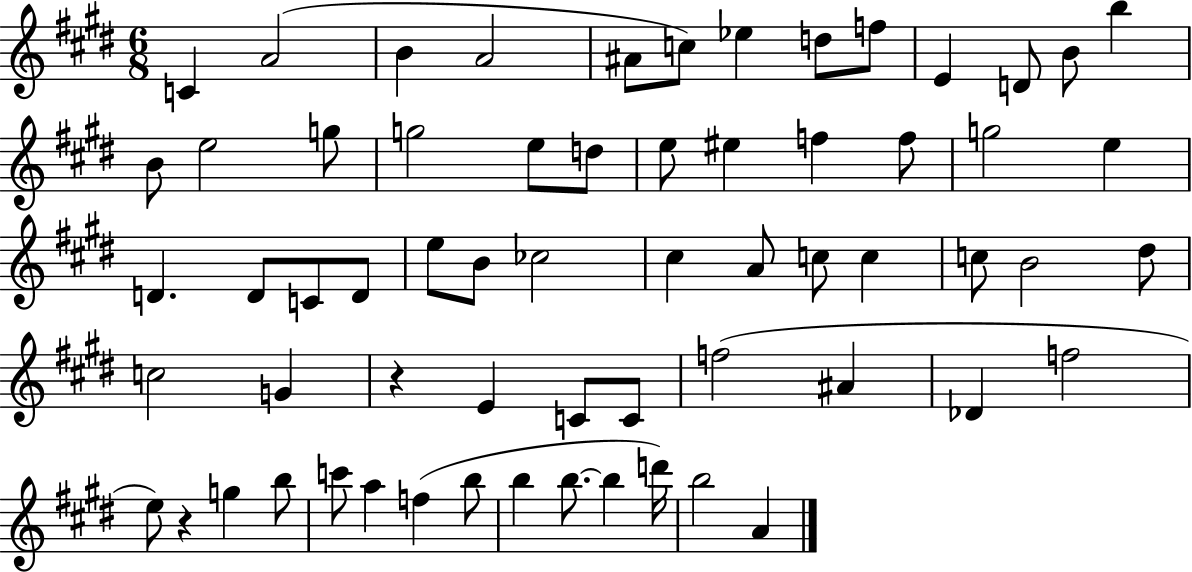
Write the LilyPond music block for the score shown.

{
  \clef treble
  \numericTimeSignature
  \time 6/8
  \key e \major
  c'4 a'2( | b'4 a'2 | ais'8 c''8) ees''4 d''8 f''8 | e'4 d'8 b'8 b''4 | \break b'8 e''2 g''8 | g''2 e''8 d''8 | e''8 eis''4 f''4 f''8 | g''2 e''4 | \break d'4. d'8 c'8 d'8 | e''8 b'8 ces''2 | cis''4 a'8 c''8 c''4 | c''8 b'2 dis''8 | \break c''2 g'4 | r4 e'4 c'8 c'8 | f''2( ais'4 | des'4 f''2 | \break e''8) r4 g''4 b''8 | c'''8 a''4 f''4( b''8 | b''4 b''8.~ b''4 d'''16) | b''2 a'4 | \break \bar "|."
}